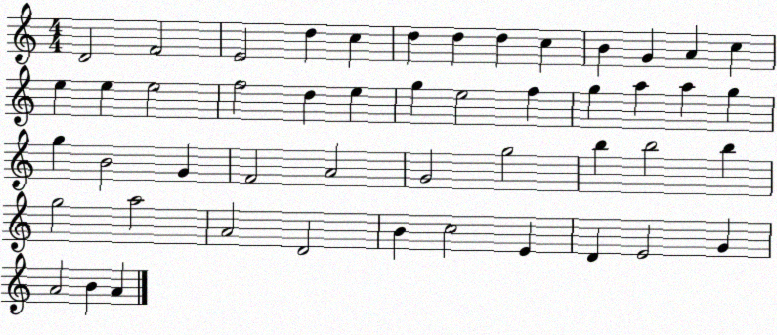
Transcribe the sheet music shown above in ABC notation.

X:1
T:
M:4/4
L:1/8
K:C
D4 F4 | E4 d2 c2 | d2 d2 d2 c2 | B2 G2 A2 c2 |
e2 e2 e4 | f4 d2 e2 | g2 e4 f2 | g2 a2 a2 g2 |
g2 B4 G2 | F4 A4 | G4 g4 | b2 b4 b2 |
g4 a4 | A4 D4 | B2 c4 E2 | D2 E4 G2 |
A4 B2 A2 |]